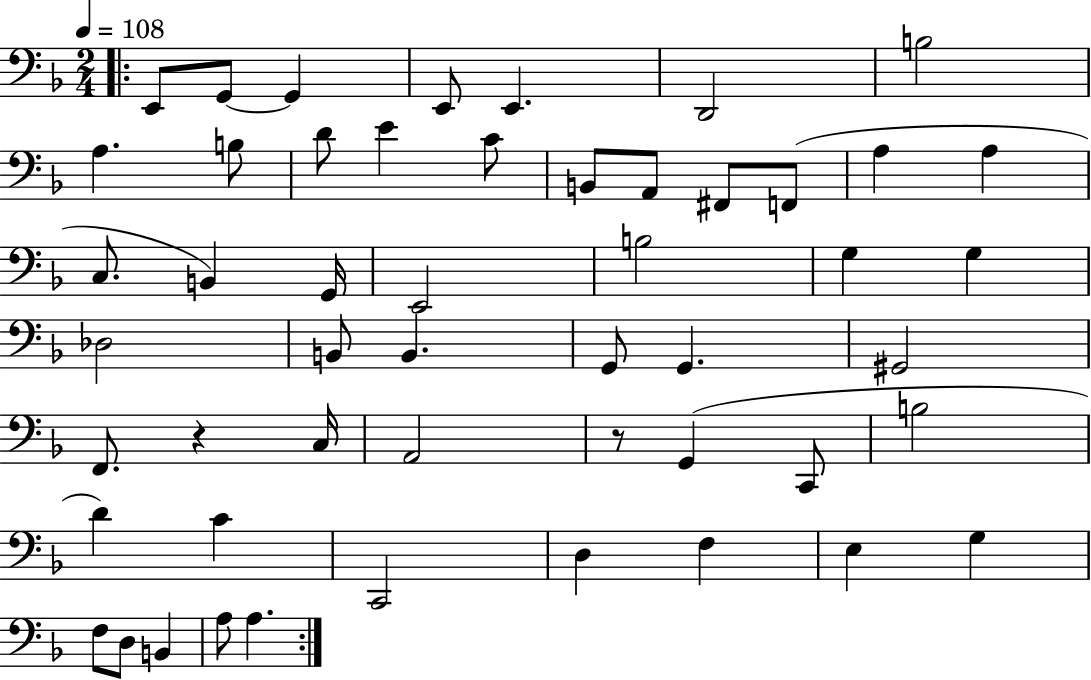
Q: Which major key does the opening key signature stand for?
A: F major